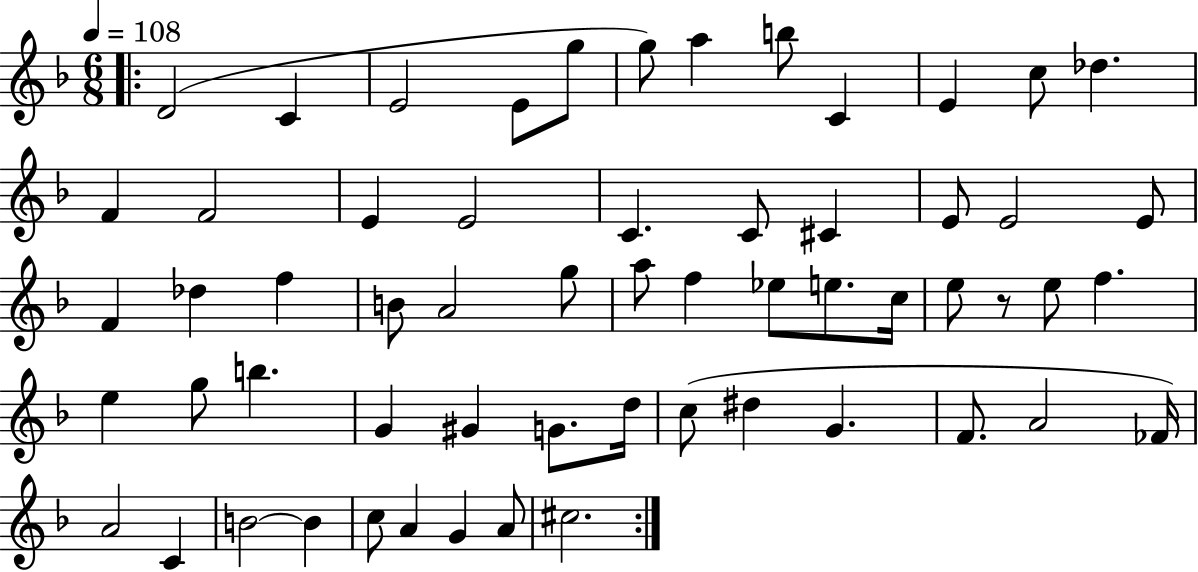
D4/h C4/q E4/h E4/e G5/e G5/e A5/q B5/e C4/q E4/q C5/e Db5/q. F4/q F4/h E4/q E4/h C4/q. C4/e C#4/q E4/e E4/h E4/e F4/q Db5/q F5/q B4/e A4/h G5/e A5/e F5/q Eb5/e E5/e. C5/s E5/e R/e E5/e F5/q. E5/q G5/e B5/q. G4/q G#4/q G4/e. D5/s C5/e D#5/q G4/q. F4/e. A4/h Fb4/s A4/h C4/q B4/h B4/q C5/e A4/q G4/q A4/e C#5/h.